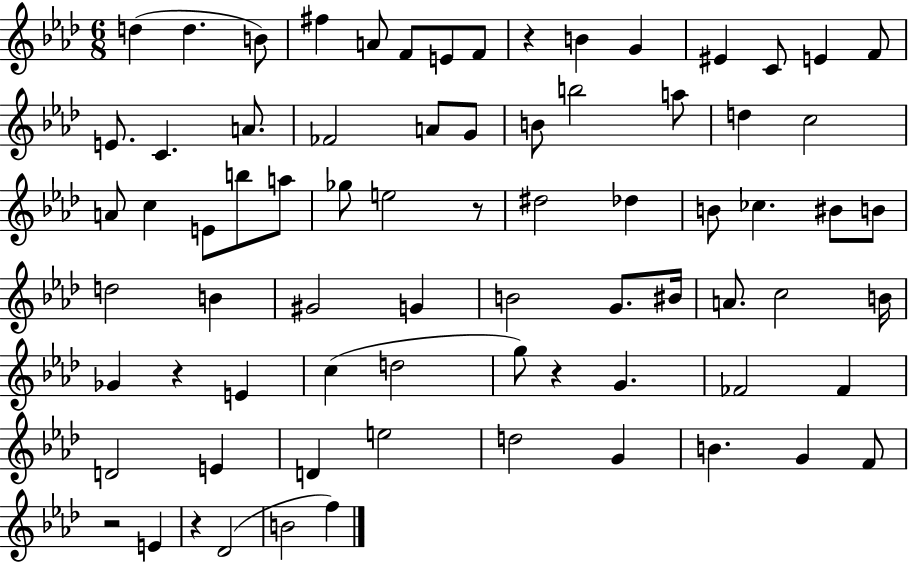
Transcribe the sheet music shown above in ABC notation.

X:1
T:
M:6/8
L:1/8
K:Ab
(=d2 =d3 =B) | ^f2 =A =F =E =F | z2 =B2 G2 | ^E2 C =E2 F |
=E3/2 C3 =A3/2 | _F4 =A G | =B =b4 =a | =d2 c4 |
=A c2 =E =b =a | _g =e4 z | ^d4 _d2 | =B _c3 ^B =B |
=d4 =B2 | ^G4 =G2 | =B4 G3/2 ^B/2 | =A3/2 c4 =B/2 |
_G2 z2 =E2 | (c2 =d4 | g) z2 G3 | _F4 _F2 |
=D4 =E2 | =D2 =e4 | =d4 G2 | =B3 G2 F |
z4 =E2 | z2 (D4 | =B4 f2) |]